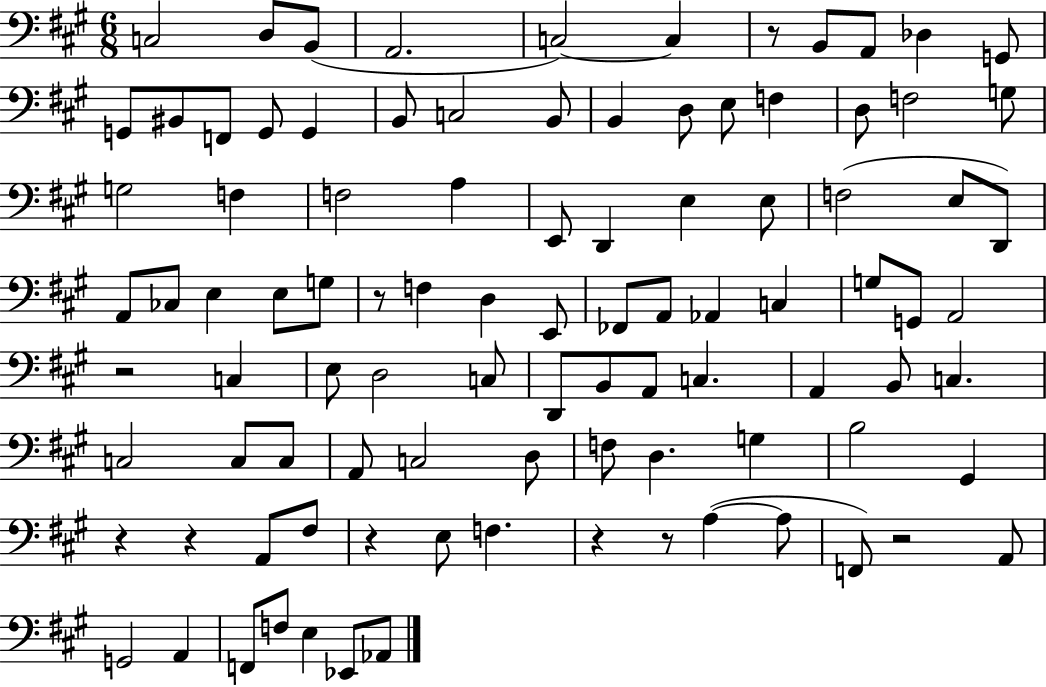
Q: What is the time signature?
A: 6/8